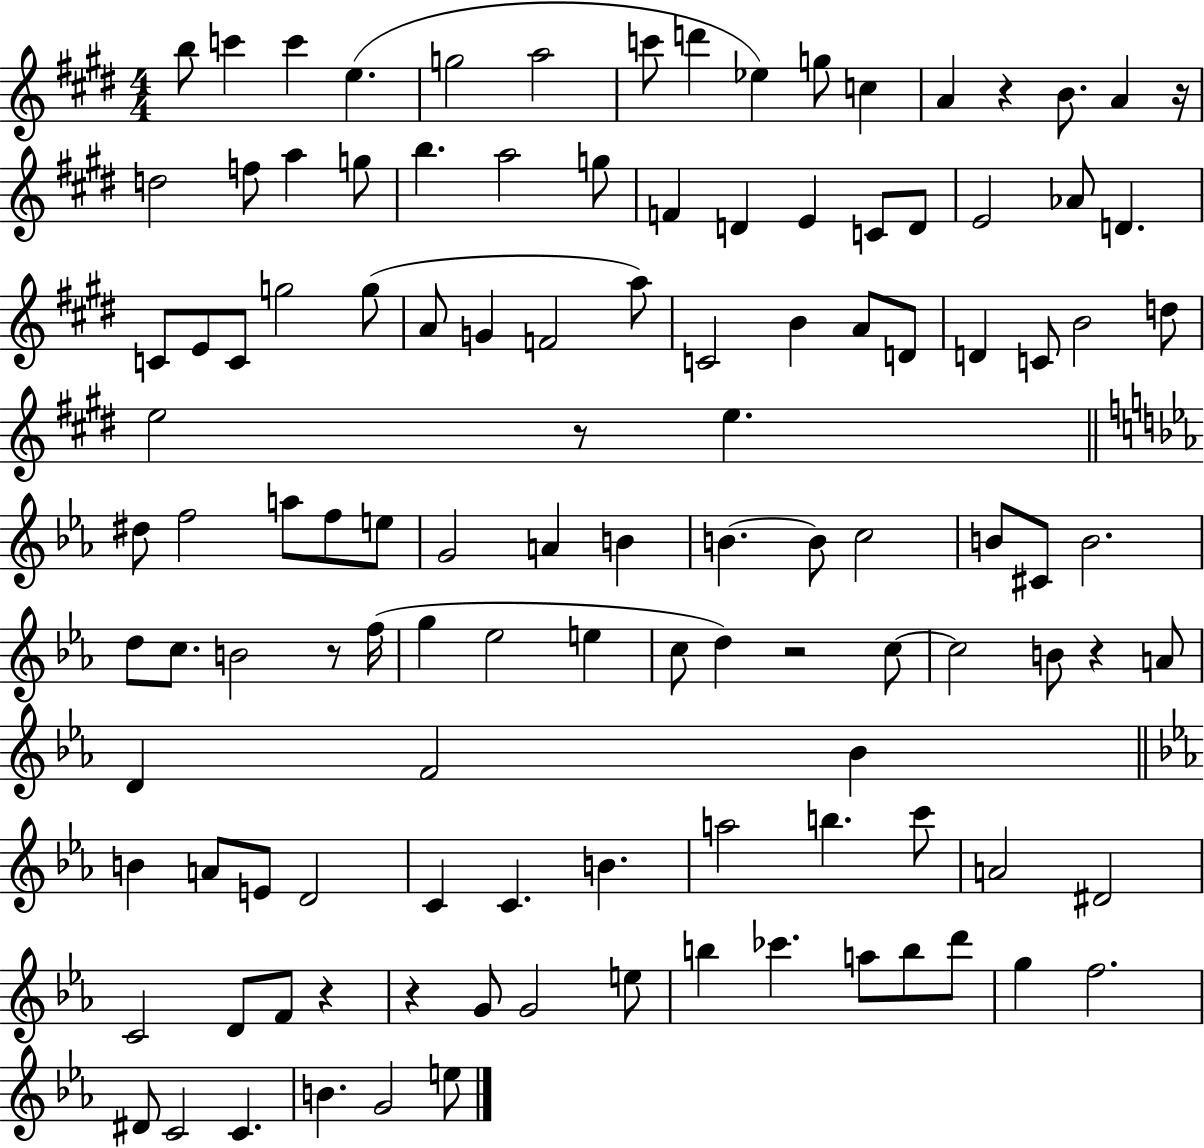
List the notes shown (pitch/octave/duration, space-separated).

B5/e C6/q C6/q E5/q. G5/h A5/h C6/e D6/q Eb5/q G5/e C5/q A4/q R/q B4/e. A4/q R/s D5/h F5/e A5/q G5/e B5/q. A5/h G5/e F4/q D4/q E4/q C4/e D4/e E4/h Ab4/e D4/q. C4/e E4/e C4/e G5/h G5/e A4/e G4/q F4/h A5/e C4/h B4/q A4/e D4/e D4/q C4/e B4/h D5/e E5/h R/e E5/q. D#5/e F5/h A5/e F5/e E5/e G4/h A4/q B4/q B4/q. B4/e C5/h B4/e C#4/e B4/h. D5/e C5/e. B4/h R/e F5/s G5/q Eb5/h E5/q C5/e D5/q R/h C5/e C5/h B4/e R/q A4/e D4/q F4/h Bb4/q B4/q A4/e E4/e D4/h C4/q C4/q. B4/q. A5/h B5/q. C6/e A4/h D#4/h C4/h D4/e F4/e R/q R/q G4/e G4/h E5/e B5/q Cb6/q. A5/e B5/e D6/e G5/q F5/h. D#4/e C4/h C4/q. B4/q. G4/h E5/e